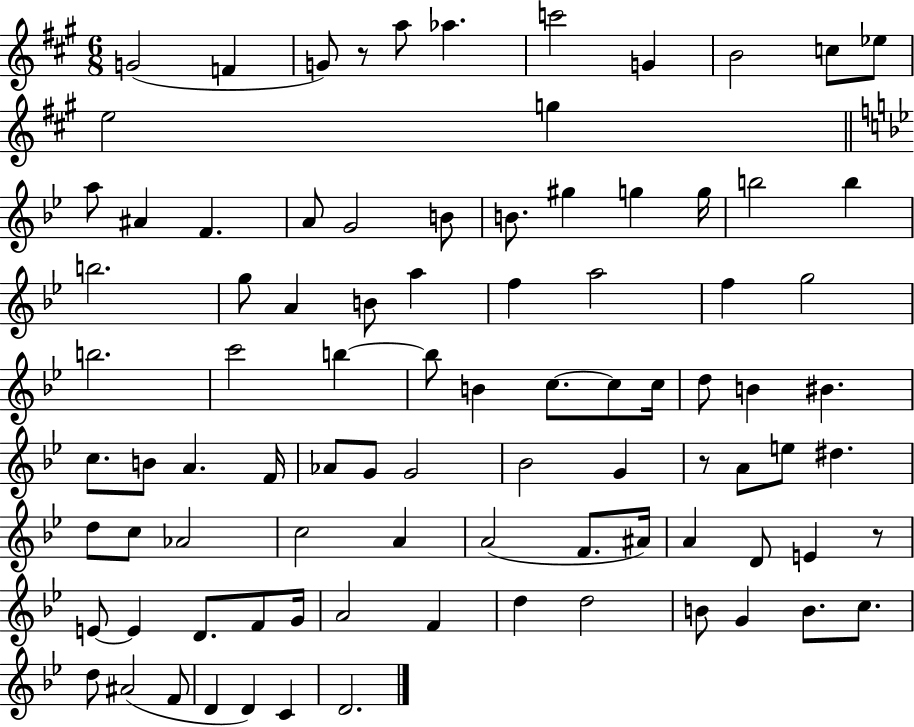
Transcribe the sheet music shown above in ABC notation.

X:1
T:
M:6/8
L:1/8
K:A
(=G4 =F2 | =G) z a _a3 | =c'4 =G2 | B4 =c _e |
e4 =g2 ||
K:Gm
a ^A2 F3 | A G4 =B | =B3/2 ^g2 =g2 =g/2 | =b4 =b2 |
=b6 | g A2 =B a2 | f2 a4 | f2 g4 |
=b6 | c'4 =b2- | =b =B2 c3/2- c c/2 | d =B2 ^B3 |
c3/2 =B A3 F/2 | _A G G4 | B4 G2 | z A =e ^d3 |
d c _A4 | c4 A2 | (A4 F3/2 ^A/2) | A2 D =E2 z |
=E- =E2 D3/2 F G/2 | A4 F2 | d2 d4 | =B G2 =B3/2 c3/2 |
d (^A4 F | D2 D2) C2 | D6 |]